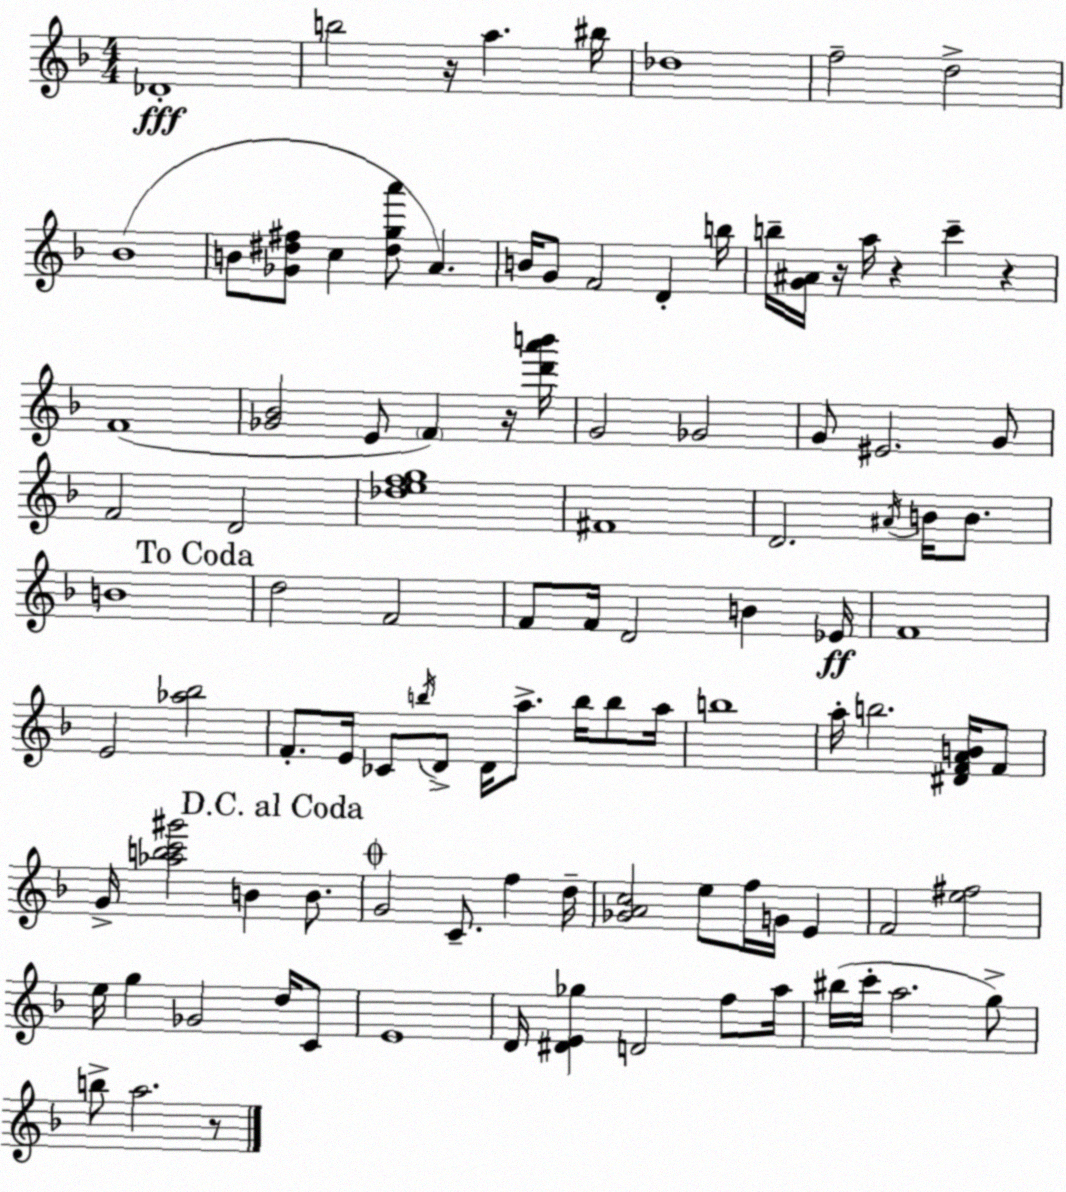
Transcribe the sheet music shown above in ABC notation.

X:1
T:
M:4/4
L:1/8
K:Dm
!fff!._D8 | =b4 z/2 a3 ^b/2 | _d8 | !tenuto!f4 !accent!d4 |
(B8 | =B [_G^d^f] c2 [^d=ga'] A3) | =B/2 G F4 .D2 =b/2 | !tenuto!=b/2 [G^A]/2 z/2 =a/2 z2 !tenuto!c'2 z2 |
(F8 | [_GB]4 E F2) z/2 [d'a'=b']/2 | G4 _G4 | G ^E6 G |
F4 D4 | [_defg]8 | ^F8 | D6 {/^A/2} =B/2 =B3/2 |
=B8 "^To Coda"| d4 F4 | F F/2 D4 =B2 !ff!_E/2 | F8 |
E4 [_ab]4 | .F3/2 E/2 _C {/=b/2} !accent!D D/2 !accent!a3/2 =b/2 =b a/2 | =b8 | .a/2 =b6 [^DFA=B]/2 F |
!accent!G/2 [_a=bc'^g']4 =B2 =B3/2 "^D.C. al Coda"| !coda!G4 !tenuto!C3/2 f2 !tenuto!d/2 | [_GAc]4 e f/2 =G/2 E2 | F4 [e^f]4 |
e/2 g2 _G4 d/2 C | E8 | D/2 [^DE_g]2 =D4 f a/2 | (^b/2 .c'/2 a6 !accent!g) |
!accent!=b a6 z |]